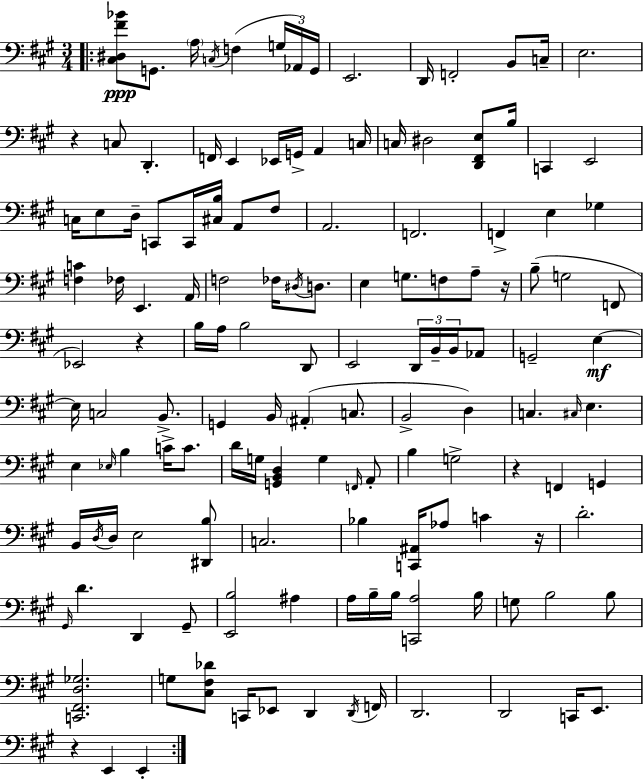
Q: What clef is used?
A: bass